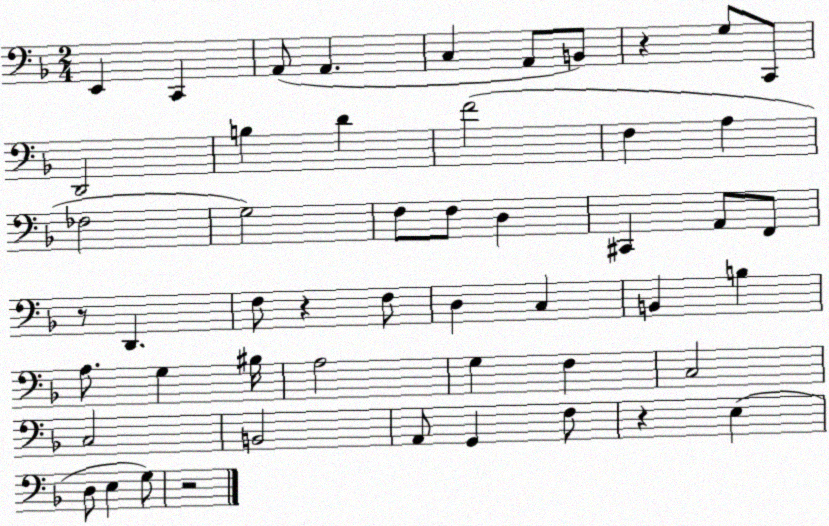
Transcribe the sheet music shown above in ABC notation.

X:1
T:
M:2/4
L:1/8
K:F clef=bass
E,,2 C,,2 | (A,, A,,3 | C,2 A,, =B,,) | z2 G, C,, |
D,,4 | =B,2 D2 | (F4 | F,2 A,2 |
_F,4 | G,4) | F, F, D,2 | ^C,,2 A,, F,, |
z D,,3 | F, z2 F, | D,2 C,2 | =B,,2 =B,2 |
A,3/2 G,2 ^B,/2 | A,4 | G,2 F,2 | C,4 |
C,4 | =B,,4 | A,, G,,2 F, | z2 (E,2 |
D, E,2 G,) | z4 |]